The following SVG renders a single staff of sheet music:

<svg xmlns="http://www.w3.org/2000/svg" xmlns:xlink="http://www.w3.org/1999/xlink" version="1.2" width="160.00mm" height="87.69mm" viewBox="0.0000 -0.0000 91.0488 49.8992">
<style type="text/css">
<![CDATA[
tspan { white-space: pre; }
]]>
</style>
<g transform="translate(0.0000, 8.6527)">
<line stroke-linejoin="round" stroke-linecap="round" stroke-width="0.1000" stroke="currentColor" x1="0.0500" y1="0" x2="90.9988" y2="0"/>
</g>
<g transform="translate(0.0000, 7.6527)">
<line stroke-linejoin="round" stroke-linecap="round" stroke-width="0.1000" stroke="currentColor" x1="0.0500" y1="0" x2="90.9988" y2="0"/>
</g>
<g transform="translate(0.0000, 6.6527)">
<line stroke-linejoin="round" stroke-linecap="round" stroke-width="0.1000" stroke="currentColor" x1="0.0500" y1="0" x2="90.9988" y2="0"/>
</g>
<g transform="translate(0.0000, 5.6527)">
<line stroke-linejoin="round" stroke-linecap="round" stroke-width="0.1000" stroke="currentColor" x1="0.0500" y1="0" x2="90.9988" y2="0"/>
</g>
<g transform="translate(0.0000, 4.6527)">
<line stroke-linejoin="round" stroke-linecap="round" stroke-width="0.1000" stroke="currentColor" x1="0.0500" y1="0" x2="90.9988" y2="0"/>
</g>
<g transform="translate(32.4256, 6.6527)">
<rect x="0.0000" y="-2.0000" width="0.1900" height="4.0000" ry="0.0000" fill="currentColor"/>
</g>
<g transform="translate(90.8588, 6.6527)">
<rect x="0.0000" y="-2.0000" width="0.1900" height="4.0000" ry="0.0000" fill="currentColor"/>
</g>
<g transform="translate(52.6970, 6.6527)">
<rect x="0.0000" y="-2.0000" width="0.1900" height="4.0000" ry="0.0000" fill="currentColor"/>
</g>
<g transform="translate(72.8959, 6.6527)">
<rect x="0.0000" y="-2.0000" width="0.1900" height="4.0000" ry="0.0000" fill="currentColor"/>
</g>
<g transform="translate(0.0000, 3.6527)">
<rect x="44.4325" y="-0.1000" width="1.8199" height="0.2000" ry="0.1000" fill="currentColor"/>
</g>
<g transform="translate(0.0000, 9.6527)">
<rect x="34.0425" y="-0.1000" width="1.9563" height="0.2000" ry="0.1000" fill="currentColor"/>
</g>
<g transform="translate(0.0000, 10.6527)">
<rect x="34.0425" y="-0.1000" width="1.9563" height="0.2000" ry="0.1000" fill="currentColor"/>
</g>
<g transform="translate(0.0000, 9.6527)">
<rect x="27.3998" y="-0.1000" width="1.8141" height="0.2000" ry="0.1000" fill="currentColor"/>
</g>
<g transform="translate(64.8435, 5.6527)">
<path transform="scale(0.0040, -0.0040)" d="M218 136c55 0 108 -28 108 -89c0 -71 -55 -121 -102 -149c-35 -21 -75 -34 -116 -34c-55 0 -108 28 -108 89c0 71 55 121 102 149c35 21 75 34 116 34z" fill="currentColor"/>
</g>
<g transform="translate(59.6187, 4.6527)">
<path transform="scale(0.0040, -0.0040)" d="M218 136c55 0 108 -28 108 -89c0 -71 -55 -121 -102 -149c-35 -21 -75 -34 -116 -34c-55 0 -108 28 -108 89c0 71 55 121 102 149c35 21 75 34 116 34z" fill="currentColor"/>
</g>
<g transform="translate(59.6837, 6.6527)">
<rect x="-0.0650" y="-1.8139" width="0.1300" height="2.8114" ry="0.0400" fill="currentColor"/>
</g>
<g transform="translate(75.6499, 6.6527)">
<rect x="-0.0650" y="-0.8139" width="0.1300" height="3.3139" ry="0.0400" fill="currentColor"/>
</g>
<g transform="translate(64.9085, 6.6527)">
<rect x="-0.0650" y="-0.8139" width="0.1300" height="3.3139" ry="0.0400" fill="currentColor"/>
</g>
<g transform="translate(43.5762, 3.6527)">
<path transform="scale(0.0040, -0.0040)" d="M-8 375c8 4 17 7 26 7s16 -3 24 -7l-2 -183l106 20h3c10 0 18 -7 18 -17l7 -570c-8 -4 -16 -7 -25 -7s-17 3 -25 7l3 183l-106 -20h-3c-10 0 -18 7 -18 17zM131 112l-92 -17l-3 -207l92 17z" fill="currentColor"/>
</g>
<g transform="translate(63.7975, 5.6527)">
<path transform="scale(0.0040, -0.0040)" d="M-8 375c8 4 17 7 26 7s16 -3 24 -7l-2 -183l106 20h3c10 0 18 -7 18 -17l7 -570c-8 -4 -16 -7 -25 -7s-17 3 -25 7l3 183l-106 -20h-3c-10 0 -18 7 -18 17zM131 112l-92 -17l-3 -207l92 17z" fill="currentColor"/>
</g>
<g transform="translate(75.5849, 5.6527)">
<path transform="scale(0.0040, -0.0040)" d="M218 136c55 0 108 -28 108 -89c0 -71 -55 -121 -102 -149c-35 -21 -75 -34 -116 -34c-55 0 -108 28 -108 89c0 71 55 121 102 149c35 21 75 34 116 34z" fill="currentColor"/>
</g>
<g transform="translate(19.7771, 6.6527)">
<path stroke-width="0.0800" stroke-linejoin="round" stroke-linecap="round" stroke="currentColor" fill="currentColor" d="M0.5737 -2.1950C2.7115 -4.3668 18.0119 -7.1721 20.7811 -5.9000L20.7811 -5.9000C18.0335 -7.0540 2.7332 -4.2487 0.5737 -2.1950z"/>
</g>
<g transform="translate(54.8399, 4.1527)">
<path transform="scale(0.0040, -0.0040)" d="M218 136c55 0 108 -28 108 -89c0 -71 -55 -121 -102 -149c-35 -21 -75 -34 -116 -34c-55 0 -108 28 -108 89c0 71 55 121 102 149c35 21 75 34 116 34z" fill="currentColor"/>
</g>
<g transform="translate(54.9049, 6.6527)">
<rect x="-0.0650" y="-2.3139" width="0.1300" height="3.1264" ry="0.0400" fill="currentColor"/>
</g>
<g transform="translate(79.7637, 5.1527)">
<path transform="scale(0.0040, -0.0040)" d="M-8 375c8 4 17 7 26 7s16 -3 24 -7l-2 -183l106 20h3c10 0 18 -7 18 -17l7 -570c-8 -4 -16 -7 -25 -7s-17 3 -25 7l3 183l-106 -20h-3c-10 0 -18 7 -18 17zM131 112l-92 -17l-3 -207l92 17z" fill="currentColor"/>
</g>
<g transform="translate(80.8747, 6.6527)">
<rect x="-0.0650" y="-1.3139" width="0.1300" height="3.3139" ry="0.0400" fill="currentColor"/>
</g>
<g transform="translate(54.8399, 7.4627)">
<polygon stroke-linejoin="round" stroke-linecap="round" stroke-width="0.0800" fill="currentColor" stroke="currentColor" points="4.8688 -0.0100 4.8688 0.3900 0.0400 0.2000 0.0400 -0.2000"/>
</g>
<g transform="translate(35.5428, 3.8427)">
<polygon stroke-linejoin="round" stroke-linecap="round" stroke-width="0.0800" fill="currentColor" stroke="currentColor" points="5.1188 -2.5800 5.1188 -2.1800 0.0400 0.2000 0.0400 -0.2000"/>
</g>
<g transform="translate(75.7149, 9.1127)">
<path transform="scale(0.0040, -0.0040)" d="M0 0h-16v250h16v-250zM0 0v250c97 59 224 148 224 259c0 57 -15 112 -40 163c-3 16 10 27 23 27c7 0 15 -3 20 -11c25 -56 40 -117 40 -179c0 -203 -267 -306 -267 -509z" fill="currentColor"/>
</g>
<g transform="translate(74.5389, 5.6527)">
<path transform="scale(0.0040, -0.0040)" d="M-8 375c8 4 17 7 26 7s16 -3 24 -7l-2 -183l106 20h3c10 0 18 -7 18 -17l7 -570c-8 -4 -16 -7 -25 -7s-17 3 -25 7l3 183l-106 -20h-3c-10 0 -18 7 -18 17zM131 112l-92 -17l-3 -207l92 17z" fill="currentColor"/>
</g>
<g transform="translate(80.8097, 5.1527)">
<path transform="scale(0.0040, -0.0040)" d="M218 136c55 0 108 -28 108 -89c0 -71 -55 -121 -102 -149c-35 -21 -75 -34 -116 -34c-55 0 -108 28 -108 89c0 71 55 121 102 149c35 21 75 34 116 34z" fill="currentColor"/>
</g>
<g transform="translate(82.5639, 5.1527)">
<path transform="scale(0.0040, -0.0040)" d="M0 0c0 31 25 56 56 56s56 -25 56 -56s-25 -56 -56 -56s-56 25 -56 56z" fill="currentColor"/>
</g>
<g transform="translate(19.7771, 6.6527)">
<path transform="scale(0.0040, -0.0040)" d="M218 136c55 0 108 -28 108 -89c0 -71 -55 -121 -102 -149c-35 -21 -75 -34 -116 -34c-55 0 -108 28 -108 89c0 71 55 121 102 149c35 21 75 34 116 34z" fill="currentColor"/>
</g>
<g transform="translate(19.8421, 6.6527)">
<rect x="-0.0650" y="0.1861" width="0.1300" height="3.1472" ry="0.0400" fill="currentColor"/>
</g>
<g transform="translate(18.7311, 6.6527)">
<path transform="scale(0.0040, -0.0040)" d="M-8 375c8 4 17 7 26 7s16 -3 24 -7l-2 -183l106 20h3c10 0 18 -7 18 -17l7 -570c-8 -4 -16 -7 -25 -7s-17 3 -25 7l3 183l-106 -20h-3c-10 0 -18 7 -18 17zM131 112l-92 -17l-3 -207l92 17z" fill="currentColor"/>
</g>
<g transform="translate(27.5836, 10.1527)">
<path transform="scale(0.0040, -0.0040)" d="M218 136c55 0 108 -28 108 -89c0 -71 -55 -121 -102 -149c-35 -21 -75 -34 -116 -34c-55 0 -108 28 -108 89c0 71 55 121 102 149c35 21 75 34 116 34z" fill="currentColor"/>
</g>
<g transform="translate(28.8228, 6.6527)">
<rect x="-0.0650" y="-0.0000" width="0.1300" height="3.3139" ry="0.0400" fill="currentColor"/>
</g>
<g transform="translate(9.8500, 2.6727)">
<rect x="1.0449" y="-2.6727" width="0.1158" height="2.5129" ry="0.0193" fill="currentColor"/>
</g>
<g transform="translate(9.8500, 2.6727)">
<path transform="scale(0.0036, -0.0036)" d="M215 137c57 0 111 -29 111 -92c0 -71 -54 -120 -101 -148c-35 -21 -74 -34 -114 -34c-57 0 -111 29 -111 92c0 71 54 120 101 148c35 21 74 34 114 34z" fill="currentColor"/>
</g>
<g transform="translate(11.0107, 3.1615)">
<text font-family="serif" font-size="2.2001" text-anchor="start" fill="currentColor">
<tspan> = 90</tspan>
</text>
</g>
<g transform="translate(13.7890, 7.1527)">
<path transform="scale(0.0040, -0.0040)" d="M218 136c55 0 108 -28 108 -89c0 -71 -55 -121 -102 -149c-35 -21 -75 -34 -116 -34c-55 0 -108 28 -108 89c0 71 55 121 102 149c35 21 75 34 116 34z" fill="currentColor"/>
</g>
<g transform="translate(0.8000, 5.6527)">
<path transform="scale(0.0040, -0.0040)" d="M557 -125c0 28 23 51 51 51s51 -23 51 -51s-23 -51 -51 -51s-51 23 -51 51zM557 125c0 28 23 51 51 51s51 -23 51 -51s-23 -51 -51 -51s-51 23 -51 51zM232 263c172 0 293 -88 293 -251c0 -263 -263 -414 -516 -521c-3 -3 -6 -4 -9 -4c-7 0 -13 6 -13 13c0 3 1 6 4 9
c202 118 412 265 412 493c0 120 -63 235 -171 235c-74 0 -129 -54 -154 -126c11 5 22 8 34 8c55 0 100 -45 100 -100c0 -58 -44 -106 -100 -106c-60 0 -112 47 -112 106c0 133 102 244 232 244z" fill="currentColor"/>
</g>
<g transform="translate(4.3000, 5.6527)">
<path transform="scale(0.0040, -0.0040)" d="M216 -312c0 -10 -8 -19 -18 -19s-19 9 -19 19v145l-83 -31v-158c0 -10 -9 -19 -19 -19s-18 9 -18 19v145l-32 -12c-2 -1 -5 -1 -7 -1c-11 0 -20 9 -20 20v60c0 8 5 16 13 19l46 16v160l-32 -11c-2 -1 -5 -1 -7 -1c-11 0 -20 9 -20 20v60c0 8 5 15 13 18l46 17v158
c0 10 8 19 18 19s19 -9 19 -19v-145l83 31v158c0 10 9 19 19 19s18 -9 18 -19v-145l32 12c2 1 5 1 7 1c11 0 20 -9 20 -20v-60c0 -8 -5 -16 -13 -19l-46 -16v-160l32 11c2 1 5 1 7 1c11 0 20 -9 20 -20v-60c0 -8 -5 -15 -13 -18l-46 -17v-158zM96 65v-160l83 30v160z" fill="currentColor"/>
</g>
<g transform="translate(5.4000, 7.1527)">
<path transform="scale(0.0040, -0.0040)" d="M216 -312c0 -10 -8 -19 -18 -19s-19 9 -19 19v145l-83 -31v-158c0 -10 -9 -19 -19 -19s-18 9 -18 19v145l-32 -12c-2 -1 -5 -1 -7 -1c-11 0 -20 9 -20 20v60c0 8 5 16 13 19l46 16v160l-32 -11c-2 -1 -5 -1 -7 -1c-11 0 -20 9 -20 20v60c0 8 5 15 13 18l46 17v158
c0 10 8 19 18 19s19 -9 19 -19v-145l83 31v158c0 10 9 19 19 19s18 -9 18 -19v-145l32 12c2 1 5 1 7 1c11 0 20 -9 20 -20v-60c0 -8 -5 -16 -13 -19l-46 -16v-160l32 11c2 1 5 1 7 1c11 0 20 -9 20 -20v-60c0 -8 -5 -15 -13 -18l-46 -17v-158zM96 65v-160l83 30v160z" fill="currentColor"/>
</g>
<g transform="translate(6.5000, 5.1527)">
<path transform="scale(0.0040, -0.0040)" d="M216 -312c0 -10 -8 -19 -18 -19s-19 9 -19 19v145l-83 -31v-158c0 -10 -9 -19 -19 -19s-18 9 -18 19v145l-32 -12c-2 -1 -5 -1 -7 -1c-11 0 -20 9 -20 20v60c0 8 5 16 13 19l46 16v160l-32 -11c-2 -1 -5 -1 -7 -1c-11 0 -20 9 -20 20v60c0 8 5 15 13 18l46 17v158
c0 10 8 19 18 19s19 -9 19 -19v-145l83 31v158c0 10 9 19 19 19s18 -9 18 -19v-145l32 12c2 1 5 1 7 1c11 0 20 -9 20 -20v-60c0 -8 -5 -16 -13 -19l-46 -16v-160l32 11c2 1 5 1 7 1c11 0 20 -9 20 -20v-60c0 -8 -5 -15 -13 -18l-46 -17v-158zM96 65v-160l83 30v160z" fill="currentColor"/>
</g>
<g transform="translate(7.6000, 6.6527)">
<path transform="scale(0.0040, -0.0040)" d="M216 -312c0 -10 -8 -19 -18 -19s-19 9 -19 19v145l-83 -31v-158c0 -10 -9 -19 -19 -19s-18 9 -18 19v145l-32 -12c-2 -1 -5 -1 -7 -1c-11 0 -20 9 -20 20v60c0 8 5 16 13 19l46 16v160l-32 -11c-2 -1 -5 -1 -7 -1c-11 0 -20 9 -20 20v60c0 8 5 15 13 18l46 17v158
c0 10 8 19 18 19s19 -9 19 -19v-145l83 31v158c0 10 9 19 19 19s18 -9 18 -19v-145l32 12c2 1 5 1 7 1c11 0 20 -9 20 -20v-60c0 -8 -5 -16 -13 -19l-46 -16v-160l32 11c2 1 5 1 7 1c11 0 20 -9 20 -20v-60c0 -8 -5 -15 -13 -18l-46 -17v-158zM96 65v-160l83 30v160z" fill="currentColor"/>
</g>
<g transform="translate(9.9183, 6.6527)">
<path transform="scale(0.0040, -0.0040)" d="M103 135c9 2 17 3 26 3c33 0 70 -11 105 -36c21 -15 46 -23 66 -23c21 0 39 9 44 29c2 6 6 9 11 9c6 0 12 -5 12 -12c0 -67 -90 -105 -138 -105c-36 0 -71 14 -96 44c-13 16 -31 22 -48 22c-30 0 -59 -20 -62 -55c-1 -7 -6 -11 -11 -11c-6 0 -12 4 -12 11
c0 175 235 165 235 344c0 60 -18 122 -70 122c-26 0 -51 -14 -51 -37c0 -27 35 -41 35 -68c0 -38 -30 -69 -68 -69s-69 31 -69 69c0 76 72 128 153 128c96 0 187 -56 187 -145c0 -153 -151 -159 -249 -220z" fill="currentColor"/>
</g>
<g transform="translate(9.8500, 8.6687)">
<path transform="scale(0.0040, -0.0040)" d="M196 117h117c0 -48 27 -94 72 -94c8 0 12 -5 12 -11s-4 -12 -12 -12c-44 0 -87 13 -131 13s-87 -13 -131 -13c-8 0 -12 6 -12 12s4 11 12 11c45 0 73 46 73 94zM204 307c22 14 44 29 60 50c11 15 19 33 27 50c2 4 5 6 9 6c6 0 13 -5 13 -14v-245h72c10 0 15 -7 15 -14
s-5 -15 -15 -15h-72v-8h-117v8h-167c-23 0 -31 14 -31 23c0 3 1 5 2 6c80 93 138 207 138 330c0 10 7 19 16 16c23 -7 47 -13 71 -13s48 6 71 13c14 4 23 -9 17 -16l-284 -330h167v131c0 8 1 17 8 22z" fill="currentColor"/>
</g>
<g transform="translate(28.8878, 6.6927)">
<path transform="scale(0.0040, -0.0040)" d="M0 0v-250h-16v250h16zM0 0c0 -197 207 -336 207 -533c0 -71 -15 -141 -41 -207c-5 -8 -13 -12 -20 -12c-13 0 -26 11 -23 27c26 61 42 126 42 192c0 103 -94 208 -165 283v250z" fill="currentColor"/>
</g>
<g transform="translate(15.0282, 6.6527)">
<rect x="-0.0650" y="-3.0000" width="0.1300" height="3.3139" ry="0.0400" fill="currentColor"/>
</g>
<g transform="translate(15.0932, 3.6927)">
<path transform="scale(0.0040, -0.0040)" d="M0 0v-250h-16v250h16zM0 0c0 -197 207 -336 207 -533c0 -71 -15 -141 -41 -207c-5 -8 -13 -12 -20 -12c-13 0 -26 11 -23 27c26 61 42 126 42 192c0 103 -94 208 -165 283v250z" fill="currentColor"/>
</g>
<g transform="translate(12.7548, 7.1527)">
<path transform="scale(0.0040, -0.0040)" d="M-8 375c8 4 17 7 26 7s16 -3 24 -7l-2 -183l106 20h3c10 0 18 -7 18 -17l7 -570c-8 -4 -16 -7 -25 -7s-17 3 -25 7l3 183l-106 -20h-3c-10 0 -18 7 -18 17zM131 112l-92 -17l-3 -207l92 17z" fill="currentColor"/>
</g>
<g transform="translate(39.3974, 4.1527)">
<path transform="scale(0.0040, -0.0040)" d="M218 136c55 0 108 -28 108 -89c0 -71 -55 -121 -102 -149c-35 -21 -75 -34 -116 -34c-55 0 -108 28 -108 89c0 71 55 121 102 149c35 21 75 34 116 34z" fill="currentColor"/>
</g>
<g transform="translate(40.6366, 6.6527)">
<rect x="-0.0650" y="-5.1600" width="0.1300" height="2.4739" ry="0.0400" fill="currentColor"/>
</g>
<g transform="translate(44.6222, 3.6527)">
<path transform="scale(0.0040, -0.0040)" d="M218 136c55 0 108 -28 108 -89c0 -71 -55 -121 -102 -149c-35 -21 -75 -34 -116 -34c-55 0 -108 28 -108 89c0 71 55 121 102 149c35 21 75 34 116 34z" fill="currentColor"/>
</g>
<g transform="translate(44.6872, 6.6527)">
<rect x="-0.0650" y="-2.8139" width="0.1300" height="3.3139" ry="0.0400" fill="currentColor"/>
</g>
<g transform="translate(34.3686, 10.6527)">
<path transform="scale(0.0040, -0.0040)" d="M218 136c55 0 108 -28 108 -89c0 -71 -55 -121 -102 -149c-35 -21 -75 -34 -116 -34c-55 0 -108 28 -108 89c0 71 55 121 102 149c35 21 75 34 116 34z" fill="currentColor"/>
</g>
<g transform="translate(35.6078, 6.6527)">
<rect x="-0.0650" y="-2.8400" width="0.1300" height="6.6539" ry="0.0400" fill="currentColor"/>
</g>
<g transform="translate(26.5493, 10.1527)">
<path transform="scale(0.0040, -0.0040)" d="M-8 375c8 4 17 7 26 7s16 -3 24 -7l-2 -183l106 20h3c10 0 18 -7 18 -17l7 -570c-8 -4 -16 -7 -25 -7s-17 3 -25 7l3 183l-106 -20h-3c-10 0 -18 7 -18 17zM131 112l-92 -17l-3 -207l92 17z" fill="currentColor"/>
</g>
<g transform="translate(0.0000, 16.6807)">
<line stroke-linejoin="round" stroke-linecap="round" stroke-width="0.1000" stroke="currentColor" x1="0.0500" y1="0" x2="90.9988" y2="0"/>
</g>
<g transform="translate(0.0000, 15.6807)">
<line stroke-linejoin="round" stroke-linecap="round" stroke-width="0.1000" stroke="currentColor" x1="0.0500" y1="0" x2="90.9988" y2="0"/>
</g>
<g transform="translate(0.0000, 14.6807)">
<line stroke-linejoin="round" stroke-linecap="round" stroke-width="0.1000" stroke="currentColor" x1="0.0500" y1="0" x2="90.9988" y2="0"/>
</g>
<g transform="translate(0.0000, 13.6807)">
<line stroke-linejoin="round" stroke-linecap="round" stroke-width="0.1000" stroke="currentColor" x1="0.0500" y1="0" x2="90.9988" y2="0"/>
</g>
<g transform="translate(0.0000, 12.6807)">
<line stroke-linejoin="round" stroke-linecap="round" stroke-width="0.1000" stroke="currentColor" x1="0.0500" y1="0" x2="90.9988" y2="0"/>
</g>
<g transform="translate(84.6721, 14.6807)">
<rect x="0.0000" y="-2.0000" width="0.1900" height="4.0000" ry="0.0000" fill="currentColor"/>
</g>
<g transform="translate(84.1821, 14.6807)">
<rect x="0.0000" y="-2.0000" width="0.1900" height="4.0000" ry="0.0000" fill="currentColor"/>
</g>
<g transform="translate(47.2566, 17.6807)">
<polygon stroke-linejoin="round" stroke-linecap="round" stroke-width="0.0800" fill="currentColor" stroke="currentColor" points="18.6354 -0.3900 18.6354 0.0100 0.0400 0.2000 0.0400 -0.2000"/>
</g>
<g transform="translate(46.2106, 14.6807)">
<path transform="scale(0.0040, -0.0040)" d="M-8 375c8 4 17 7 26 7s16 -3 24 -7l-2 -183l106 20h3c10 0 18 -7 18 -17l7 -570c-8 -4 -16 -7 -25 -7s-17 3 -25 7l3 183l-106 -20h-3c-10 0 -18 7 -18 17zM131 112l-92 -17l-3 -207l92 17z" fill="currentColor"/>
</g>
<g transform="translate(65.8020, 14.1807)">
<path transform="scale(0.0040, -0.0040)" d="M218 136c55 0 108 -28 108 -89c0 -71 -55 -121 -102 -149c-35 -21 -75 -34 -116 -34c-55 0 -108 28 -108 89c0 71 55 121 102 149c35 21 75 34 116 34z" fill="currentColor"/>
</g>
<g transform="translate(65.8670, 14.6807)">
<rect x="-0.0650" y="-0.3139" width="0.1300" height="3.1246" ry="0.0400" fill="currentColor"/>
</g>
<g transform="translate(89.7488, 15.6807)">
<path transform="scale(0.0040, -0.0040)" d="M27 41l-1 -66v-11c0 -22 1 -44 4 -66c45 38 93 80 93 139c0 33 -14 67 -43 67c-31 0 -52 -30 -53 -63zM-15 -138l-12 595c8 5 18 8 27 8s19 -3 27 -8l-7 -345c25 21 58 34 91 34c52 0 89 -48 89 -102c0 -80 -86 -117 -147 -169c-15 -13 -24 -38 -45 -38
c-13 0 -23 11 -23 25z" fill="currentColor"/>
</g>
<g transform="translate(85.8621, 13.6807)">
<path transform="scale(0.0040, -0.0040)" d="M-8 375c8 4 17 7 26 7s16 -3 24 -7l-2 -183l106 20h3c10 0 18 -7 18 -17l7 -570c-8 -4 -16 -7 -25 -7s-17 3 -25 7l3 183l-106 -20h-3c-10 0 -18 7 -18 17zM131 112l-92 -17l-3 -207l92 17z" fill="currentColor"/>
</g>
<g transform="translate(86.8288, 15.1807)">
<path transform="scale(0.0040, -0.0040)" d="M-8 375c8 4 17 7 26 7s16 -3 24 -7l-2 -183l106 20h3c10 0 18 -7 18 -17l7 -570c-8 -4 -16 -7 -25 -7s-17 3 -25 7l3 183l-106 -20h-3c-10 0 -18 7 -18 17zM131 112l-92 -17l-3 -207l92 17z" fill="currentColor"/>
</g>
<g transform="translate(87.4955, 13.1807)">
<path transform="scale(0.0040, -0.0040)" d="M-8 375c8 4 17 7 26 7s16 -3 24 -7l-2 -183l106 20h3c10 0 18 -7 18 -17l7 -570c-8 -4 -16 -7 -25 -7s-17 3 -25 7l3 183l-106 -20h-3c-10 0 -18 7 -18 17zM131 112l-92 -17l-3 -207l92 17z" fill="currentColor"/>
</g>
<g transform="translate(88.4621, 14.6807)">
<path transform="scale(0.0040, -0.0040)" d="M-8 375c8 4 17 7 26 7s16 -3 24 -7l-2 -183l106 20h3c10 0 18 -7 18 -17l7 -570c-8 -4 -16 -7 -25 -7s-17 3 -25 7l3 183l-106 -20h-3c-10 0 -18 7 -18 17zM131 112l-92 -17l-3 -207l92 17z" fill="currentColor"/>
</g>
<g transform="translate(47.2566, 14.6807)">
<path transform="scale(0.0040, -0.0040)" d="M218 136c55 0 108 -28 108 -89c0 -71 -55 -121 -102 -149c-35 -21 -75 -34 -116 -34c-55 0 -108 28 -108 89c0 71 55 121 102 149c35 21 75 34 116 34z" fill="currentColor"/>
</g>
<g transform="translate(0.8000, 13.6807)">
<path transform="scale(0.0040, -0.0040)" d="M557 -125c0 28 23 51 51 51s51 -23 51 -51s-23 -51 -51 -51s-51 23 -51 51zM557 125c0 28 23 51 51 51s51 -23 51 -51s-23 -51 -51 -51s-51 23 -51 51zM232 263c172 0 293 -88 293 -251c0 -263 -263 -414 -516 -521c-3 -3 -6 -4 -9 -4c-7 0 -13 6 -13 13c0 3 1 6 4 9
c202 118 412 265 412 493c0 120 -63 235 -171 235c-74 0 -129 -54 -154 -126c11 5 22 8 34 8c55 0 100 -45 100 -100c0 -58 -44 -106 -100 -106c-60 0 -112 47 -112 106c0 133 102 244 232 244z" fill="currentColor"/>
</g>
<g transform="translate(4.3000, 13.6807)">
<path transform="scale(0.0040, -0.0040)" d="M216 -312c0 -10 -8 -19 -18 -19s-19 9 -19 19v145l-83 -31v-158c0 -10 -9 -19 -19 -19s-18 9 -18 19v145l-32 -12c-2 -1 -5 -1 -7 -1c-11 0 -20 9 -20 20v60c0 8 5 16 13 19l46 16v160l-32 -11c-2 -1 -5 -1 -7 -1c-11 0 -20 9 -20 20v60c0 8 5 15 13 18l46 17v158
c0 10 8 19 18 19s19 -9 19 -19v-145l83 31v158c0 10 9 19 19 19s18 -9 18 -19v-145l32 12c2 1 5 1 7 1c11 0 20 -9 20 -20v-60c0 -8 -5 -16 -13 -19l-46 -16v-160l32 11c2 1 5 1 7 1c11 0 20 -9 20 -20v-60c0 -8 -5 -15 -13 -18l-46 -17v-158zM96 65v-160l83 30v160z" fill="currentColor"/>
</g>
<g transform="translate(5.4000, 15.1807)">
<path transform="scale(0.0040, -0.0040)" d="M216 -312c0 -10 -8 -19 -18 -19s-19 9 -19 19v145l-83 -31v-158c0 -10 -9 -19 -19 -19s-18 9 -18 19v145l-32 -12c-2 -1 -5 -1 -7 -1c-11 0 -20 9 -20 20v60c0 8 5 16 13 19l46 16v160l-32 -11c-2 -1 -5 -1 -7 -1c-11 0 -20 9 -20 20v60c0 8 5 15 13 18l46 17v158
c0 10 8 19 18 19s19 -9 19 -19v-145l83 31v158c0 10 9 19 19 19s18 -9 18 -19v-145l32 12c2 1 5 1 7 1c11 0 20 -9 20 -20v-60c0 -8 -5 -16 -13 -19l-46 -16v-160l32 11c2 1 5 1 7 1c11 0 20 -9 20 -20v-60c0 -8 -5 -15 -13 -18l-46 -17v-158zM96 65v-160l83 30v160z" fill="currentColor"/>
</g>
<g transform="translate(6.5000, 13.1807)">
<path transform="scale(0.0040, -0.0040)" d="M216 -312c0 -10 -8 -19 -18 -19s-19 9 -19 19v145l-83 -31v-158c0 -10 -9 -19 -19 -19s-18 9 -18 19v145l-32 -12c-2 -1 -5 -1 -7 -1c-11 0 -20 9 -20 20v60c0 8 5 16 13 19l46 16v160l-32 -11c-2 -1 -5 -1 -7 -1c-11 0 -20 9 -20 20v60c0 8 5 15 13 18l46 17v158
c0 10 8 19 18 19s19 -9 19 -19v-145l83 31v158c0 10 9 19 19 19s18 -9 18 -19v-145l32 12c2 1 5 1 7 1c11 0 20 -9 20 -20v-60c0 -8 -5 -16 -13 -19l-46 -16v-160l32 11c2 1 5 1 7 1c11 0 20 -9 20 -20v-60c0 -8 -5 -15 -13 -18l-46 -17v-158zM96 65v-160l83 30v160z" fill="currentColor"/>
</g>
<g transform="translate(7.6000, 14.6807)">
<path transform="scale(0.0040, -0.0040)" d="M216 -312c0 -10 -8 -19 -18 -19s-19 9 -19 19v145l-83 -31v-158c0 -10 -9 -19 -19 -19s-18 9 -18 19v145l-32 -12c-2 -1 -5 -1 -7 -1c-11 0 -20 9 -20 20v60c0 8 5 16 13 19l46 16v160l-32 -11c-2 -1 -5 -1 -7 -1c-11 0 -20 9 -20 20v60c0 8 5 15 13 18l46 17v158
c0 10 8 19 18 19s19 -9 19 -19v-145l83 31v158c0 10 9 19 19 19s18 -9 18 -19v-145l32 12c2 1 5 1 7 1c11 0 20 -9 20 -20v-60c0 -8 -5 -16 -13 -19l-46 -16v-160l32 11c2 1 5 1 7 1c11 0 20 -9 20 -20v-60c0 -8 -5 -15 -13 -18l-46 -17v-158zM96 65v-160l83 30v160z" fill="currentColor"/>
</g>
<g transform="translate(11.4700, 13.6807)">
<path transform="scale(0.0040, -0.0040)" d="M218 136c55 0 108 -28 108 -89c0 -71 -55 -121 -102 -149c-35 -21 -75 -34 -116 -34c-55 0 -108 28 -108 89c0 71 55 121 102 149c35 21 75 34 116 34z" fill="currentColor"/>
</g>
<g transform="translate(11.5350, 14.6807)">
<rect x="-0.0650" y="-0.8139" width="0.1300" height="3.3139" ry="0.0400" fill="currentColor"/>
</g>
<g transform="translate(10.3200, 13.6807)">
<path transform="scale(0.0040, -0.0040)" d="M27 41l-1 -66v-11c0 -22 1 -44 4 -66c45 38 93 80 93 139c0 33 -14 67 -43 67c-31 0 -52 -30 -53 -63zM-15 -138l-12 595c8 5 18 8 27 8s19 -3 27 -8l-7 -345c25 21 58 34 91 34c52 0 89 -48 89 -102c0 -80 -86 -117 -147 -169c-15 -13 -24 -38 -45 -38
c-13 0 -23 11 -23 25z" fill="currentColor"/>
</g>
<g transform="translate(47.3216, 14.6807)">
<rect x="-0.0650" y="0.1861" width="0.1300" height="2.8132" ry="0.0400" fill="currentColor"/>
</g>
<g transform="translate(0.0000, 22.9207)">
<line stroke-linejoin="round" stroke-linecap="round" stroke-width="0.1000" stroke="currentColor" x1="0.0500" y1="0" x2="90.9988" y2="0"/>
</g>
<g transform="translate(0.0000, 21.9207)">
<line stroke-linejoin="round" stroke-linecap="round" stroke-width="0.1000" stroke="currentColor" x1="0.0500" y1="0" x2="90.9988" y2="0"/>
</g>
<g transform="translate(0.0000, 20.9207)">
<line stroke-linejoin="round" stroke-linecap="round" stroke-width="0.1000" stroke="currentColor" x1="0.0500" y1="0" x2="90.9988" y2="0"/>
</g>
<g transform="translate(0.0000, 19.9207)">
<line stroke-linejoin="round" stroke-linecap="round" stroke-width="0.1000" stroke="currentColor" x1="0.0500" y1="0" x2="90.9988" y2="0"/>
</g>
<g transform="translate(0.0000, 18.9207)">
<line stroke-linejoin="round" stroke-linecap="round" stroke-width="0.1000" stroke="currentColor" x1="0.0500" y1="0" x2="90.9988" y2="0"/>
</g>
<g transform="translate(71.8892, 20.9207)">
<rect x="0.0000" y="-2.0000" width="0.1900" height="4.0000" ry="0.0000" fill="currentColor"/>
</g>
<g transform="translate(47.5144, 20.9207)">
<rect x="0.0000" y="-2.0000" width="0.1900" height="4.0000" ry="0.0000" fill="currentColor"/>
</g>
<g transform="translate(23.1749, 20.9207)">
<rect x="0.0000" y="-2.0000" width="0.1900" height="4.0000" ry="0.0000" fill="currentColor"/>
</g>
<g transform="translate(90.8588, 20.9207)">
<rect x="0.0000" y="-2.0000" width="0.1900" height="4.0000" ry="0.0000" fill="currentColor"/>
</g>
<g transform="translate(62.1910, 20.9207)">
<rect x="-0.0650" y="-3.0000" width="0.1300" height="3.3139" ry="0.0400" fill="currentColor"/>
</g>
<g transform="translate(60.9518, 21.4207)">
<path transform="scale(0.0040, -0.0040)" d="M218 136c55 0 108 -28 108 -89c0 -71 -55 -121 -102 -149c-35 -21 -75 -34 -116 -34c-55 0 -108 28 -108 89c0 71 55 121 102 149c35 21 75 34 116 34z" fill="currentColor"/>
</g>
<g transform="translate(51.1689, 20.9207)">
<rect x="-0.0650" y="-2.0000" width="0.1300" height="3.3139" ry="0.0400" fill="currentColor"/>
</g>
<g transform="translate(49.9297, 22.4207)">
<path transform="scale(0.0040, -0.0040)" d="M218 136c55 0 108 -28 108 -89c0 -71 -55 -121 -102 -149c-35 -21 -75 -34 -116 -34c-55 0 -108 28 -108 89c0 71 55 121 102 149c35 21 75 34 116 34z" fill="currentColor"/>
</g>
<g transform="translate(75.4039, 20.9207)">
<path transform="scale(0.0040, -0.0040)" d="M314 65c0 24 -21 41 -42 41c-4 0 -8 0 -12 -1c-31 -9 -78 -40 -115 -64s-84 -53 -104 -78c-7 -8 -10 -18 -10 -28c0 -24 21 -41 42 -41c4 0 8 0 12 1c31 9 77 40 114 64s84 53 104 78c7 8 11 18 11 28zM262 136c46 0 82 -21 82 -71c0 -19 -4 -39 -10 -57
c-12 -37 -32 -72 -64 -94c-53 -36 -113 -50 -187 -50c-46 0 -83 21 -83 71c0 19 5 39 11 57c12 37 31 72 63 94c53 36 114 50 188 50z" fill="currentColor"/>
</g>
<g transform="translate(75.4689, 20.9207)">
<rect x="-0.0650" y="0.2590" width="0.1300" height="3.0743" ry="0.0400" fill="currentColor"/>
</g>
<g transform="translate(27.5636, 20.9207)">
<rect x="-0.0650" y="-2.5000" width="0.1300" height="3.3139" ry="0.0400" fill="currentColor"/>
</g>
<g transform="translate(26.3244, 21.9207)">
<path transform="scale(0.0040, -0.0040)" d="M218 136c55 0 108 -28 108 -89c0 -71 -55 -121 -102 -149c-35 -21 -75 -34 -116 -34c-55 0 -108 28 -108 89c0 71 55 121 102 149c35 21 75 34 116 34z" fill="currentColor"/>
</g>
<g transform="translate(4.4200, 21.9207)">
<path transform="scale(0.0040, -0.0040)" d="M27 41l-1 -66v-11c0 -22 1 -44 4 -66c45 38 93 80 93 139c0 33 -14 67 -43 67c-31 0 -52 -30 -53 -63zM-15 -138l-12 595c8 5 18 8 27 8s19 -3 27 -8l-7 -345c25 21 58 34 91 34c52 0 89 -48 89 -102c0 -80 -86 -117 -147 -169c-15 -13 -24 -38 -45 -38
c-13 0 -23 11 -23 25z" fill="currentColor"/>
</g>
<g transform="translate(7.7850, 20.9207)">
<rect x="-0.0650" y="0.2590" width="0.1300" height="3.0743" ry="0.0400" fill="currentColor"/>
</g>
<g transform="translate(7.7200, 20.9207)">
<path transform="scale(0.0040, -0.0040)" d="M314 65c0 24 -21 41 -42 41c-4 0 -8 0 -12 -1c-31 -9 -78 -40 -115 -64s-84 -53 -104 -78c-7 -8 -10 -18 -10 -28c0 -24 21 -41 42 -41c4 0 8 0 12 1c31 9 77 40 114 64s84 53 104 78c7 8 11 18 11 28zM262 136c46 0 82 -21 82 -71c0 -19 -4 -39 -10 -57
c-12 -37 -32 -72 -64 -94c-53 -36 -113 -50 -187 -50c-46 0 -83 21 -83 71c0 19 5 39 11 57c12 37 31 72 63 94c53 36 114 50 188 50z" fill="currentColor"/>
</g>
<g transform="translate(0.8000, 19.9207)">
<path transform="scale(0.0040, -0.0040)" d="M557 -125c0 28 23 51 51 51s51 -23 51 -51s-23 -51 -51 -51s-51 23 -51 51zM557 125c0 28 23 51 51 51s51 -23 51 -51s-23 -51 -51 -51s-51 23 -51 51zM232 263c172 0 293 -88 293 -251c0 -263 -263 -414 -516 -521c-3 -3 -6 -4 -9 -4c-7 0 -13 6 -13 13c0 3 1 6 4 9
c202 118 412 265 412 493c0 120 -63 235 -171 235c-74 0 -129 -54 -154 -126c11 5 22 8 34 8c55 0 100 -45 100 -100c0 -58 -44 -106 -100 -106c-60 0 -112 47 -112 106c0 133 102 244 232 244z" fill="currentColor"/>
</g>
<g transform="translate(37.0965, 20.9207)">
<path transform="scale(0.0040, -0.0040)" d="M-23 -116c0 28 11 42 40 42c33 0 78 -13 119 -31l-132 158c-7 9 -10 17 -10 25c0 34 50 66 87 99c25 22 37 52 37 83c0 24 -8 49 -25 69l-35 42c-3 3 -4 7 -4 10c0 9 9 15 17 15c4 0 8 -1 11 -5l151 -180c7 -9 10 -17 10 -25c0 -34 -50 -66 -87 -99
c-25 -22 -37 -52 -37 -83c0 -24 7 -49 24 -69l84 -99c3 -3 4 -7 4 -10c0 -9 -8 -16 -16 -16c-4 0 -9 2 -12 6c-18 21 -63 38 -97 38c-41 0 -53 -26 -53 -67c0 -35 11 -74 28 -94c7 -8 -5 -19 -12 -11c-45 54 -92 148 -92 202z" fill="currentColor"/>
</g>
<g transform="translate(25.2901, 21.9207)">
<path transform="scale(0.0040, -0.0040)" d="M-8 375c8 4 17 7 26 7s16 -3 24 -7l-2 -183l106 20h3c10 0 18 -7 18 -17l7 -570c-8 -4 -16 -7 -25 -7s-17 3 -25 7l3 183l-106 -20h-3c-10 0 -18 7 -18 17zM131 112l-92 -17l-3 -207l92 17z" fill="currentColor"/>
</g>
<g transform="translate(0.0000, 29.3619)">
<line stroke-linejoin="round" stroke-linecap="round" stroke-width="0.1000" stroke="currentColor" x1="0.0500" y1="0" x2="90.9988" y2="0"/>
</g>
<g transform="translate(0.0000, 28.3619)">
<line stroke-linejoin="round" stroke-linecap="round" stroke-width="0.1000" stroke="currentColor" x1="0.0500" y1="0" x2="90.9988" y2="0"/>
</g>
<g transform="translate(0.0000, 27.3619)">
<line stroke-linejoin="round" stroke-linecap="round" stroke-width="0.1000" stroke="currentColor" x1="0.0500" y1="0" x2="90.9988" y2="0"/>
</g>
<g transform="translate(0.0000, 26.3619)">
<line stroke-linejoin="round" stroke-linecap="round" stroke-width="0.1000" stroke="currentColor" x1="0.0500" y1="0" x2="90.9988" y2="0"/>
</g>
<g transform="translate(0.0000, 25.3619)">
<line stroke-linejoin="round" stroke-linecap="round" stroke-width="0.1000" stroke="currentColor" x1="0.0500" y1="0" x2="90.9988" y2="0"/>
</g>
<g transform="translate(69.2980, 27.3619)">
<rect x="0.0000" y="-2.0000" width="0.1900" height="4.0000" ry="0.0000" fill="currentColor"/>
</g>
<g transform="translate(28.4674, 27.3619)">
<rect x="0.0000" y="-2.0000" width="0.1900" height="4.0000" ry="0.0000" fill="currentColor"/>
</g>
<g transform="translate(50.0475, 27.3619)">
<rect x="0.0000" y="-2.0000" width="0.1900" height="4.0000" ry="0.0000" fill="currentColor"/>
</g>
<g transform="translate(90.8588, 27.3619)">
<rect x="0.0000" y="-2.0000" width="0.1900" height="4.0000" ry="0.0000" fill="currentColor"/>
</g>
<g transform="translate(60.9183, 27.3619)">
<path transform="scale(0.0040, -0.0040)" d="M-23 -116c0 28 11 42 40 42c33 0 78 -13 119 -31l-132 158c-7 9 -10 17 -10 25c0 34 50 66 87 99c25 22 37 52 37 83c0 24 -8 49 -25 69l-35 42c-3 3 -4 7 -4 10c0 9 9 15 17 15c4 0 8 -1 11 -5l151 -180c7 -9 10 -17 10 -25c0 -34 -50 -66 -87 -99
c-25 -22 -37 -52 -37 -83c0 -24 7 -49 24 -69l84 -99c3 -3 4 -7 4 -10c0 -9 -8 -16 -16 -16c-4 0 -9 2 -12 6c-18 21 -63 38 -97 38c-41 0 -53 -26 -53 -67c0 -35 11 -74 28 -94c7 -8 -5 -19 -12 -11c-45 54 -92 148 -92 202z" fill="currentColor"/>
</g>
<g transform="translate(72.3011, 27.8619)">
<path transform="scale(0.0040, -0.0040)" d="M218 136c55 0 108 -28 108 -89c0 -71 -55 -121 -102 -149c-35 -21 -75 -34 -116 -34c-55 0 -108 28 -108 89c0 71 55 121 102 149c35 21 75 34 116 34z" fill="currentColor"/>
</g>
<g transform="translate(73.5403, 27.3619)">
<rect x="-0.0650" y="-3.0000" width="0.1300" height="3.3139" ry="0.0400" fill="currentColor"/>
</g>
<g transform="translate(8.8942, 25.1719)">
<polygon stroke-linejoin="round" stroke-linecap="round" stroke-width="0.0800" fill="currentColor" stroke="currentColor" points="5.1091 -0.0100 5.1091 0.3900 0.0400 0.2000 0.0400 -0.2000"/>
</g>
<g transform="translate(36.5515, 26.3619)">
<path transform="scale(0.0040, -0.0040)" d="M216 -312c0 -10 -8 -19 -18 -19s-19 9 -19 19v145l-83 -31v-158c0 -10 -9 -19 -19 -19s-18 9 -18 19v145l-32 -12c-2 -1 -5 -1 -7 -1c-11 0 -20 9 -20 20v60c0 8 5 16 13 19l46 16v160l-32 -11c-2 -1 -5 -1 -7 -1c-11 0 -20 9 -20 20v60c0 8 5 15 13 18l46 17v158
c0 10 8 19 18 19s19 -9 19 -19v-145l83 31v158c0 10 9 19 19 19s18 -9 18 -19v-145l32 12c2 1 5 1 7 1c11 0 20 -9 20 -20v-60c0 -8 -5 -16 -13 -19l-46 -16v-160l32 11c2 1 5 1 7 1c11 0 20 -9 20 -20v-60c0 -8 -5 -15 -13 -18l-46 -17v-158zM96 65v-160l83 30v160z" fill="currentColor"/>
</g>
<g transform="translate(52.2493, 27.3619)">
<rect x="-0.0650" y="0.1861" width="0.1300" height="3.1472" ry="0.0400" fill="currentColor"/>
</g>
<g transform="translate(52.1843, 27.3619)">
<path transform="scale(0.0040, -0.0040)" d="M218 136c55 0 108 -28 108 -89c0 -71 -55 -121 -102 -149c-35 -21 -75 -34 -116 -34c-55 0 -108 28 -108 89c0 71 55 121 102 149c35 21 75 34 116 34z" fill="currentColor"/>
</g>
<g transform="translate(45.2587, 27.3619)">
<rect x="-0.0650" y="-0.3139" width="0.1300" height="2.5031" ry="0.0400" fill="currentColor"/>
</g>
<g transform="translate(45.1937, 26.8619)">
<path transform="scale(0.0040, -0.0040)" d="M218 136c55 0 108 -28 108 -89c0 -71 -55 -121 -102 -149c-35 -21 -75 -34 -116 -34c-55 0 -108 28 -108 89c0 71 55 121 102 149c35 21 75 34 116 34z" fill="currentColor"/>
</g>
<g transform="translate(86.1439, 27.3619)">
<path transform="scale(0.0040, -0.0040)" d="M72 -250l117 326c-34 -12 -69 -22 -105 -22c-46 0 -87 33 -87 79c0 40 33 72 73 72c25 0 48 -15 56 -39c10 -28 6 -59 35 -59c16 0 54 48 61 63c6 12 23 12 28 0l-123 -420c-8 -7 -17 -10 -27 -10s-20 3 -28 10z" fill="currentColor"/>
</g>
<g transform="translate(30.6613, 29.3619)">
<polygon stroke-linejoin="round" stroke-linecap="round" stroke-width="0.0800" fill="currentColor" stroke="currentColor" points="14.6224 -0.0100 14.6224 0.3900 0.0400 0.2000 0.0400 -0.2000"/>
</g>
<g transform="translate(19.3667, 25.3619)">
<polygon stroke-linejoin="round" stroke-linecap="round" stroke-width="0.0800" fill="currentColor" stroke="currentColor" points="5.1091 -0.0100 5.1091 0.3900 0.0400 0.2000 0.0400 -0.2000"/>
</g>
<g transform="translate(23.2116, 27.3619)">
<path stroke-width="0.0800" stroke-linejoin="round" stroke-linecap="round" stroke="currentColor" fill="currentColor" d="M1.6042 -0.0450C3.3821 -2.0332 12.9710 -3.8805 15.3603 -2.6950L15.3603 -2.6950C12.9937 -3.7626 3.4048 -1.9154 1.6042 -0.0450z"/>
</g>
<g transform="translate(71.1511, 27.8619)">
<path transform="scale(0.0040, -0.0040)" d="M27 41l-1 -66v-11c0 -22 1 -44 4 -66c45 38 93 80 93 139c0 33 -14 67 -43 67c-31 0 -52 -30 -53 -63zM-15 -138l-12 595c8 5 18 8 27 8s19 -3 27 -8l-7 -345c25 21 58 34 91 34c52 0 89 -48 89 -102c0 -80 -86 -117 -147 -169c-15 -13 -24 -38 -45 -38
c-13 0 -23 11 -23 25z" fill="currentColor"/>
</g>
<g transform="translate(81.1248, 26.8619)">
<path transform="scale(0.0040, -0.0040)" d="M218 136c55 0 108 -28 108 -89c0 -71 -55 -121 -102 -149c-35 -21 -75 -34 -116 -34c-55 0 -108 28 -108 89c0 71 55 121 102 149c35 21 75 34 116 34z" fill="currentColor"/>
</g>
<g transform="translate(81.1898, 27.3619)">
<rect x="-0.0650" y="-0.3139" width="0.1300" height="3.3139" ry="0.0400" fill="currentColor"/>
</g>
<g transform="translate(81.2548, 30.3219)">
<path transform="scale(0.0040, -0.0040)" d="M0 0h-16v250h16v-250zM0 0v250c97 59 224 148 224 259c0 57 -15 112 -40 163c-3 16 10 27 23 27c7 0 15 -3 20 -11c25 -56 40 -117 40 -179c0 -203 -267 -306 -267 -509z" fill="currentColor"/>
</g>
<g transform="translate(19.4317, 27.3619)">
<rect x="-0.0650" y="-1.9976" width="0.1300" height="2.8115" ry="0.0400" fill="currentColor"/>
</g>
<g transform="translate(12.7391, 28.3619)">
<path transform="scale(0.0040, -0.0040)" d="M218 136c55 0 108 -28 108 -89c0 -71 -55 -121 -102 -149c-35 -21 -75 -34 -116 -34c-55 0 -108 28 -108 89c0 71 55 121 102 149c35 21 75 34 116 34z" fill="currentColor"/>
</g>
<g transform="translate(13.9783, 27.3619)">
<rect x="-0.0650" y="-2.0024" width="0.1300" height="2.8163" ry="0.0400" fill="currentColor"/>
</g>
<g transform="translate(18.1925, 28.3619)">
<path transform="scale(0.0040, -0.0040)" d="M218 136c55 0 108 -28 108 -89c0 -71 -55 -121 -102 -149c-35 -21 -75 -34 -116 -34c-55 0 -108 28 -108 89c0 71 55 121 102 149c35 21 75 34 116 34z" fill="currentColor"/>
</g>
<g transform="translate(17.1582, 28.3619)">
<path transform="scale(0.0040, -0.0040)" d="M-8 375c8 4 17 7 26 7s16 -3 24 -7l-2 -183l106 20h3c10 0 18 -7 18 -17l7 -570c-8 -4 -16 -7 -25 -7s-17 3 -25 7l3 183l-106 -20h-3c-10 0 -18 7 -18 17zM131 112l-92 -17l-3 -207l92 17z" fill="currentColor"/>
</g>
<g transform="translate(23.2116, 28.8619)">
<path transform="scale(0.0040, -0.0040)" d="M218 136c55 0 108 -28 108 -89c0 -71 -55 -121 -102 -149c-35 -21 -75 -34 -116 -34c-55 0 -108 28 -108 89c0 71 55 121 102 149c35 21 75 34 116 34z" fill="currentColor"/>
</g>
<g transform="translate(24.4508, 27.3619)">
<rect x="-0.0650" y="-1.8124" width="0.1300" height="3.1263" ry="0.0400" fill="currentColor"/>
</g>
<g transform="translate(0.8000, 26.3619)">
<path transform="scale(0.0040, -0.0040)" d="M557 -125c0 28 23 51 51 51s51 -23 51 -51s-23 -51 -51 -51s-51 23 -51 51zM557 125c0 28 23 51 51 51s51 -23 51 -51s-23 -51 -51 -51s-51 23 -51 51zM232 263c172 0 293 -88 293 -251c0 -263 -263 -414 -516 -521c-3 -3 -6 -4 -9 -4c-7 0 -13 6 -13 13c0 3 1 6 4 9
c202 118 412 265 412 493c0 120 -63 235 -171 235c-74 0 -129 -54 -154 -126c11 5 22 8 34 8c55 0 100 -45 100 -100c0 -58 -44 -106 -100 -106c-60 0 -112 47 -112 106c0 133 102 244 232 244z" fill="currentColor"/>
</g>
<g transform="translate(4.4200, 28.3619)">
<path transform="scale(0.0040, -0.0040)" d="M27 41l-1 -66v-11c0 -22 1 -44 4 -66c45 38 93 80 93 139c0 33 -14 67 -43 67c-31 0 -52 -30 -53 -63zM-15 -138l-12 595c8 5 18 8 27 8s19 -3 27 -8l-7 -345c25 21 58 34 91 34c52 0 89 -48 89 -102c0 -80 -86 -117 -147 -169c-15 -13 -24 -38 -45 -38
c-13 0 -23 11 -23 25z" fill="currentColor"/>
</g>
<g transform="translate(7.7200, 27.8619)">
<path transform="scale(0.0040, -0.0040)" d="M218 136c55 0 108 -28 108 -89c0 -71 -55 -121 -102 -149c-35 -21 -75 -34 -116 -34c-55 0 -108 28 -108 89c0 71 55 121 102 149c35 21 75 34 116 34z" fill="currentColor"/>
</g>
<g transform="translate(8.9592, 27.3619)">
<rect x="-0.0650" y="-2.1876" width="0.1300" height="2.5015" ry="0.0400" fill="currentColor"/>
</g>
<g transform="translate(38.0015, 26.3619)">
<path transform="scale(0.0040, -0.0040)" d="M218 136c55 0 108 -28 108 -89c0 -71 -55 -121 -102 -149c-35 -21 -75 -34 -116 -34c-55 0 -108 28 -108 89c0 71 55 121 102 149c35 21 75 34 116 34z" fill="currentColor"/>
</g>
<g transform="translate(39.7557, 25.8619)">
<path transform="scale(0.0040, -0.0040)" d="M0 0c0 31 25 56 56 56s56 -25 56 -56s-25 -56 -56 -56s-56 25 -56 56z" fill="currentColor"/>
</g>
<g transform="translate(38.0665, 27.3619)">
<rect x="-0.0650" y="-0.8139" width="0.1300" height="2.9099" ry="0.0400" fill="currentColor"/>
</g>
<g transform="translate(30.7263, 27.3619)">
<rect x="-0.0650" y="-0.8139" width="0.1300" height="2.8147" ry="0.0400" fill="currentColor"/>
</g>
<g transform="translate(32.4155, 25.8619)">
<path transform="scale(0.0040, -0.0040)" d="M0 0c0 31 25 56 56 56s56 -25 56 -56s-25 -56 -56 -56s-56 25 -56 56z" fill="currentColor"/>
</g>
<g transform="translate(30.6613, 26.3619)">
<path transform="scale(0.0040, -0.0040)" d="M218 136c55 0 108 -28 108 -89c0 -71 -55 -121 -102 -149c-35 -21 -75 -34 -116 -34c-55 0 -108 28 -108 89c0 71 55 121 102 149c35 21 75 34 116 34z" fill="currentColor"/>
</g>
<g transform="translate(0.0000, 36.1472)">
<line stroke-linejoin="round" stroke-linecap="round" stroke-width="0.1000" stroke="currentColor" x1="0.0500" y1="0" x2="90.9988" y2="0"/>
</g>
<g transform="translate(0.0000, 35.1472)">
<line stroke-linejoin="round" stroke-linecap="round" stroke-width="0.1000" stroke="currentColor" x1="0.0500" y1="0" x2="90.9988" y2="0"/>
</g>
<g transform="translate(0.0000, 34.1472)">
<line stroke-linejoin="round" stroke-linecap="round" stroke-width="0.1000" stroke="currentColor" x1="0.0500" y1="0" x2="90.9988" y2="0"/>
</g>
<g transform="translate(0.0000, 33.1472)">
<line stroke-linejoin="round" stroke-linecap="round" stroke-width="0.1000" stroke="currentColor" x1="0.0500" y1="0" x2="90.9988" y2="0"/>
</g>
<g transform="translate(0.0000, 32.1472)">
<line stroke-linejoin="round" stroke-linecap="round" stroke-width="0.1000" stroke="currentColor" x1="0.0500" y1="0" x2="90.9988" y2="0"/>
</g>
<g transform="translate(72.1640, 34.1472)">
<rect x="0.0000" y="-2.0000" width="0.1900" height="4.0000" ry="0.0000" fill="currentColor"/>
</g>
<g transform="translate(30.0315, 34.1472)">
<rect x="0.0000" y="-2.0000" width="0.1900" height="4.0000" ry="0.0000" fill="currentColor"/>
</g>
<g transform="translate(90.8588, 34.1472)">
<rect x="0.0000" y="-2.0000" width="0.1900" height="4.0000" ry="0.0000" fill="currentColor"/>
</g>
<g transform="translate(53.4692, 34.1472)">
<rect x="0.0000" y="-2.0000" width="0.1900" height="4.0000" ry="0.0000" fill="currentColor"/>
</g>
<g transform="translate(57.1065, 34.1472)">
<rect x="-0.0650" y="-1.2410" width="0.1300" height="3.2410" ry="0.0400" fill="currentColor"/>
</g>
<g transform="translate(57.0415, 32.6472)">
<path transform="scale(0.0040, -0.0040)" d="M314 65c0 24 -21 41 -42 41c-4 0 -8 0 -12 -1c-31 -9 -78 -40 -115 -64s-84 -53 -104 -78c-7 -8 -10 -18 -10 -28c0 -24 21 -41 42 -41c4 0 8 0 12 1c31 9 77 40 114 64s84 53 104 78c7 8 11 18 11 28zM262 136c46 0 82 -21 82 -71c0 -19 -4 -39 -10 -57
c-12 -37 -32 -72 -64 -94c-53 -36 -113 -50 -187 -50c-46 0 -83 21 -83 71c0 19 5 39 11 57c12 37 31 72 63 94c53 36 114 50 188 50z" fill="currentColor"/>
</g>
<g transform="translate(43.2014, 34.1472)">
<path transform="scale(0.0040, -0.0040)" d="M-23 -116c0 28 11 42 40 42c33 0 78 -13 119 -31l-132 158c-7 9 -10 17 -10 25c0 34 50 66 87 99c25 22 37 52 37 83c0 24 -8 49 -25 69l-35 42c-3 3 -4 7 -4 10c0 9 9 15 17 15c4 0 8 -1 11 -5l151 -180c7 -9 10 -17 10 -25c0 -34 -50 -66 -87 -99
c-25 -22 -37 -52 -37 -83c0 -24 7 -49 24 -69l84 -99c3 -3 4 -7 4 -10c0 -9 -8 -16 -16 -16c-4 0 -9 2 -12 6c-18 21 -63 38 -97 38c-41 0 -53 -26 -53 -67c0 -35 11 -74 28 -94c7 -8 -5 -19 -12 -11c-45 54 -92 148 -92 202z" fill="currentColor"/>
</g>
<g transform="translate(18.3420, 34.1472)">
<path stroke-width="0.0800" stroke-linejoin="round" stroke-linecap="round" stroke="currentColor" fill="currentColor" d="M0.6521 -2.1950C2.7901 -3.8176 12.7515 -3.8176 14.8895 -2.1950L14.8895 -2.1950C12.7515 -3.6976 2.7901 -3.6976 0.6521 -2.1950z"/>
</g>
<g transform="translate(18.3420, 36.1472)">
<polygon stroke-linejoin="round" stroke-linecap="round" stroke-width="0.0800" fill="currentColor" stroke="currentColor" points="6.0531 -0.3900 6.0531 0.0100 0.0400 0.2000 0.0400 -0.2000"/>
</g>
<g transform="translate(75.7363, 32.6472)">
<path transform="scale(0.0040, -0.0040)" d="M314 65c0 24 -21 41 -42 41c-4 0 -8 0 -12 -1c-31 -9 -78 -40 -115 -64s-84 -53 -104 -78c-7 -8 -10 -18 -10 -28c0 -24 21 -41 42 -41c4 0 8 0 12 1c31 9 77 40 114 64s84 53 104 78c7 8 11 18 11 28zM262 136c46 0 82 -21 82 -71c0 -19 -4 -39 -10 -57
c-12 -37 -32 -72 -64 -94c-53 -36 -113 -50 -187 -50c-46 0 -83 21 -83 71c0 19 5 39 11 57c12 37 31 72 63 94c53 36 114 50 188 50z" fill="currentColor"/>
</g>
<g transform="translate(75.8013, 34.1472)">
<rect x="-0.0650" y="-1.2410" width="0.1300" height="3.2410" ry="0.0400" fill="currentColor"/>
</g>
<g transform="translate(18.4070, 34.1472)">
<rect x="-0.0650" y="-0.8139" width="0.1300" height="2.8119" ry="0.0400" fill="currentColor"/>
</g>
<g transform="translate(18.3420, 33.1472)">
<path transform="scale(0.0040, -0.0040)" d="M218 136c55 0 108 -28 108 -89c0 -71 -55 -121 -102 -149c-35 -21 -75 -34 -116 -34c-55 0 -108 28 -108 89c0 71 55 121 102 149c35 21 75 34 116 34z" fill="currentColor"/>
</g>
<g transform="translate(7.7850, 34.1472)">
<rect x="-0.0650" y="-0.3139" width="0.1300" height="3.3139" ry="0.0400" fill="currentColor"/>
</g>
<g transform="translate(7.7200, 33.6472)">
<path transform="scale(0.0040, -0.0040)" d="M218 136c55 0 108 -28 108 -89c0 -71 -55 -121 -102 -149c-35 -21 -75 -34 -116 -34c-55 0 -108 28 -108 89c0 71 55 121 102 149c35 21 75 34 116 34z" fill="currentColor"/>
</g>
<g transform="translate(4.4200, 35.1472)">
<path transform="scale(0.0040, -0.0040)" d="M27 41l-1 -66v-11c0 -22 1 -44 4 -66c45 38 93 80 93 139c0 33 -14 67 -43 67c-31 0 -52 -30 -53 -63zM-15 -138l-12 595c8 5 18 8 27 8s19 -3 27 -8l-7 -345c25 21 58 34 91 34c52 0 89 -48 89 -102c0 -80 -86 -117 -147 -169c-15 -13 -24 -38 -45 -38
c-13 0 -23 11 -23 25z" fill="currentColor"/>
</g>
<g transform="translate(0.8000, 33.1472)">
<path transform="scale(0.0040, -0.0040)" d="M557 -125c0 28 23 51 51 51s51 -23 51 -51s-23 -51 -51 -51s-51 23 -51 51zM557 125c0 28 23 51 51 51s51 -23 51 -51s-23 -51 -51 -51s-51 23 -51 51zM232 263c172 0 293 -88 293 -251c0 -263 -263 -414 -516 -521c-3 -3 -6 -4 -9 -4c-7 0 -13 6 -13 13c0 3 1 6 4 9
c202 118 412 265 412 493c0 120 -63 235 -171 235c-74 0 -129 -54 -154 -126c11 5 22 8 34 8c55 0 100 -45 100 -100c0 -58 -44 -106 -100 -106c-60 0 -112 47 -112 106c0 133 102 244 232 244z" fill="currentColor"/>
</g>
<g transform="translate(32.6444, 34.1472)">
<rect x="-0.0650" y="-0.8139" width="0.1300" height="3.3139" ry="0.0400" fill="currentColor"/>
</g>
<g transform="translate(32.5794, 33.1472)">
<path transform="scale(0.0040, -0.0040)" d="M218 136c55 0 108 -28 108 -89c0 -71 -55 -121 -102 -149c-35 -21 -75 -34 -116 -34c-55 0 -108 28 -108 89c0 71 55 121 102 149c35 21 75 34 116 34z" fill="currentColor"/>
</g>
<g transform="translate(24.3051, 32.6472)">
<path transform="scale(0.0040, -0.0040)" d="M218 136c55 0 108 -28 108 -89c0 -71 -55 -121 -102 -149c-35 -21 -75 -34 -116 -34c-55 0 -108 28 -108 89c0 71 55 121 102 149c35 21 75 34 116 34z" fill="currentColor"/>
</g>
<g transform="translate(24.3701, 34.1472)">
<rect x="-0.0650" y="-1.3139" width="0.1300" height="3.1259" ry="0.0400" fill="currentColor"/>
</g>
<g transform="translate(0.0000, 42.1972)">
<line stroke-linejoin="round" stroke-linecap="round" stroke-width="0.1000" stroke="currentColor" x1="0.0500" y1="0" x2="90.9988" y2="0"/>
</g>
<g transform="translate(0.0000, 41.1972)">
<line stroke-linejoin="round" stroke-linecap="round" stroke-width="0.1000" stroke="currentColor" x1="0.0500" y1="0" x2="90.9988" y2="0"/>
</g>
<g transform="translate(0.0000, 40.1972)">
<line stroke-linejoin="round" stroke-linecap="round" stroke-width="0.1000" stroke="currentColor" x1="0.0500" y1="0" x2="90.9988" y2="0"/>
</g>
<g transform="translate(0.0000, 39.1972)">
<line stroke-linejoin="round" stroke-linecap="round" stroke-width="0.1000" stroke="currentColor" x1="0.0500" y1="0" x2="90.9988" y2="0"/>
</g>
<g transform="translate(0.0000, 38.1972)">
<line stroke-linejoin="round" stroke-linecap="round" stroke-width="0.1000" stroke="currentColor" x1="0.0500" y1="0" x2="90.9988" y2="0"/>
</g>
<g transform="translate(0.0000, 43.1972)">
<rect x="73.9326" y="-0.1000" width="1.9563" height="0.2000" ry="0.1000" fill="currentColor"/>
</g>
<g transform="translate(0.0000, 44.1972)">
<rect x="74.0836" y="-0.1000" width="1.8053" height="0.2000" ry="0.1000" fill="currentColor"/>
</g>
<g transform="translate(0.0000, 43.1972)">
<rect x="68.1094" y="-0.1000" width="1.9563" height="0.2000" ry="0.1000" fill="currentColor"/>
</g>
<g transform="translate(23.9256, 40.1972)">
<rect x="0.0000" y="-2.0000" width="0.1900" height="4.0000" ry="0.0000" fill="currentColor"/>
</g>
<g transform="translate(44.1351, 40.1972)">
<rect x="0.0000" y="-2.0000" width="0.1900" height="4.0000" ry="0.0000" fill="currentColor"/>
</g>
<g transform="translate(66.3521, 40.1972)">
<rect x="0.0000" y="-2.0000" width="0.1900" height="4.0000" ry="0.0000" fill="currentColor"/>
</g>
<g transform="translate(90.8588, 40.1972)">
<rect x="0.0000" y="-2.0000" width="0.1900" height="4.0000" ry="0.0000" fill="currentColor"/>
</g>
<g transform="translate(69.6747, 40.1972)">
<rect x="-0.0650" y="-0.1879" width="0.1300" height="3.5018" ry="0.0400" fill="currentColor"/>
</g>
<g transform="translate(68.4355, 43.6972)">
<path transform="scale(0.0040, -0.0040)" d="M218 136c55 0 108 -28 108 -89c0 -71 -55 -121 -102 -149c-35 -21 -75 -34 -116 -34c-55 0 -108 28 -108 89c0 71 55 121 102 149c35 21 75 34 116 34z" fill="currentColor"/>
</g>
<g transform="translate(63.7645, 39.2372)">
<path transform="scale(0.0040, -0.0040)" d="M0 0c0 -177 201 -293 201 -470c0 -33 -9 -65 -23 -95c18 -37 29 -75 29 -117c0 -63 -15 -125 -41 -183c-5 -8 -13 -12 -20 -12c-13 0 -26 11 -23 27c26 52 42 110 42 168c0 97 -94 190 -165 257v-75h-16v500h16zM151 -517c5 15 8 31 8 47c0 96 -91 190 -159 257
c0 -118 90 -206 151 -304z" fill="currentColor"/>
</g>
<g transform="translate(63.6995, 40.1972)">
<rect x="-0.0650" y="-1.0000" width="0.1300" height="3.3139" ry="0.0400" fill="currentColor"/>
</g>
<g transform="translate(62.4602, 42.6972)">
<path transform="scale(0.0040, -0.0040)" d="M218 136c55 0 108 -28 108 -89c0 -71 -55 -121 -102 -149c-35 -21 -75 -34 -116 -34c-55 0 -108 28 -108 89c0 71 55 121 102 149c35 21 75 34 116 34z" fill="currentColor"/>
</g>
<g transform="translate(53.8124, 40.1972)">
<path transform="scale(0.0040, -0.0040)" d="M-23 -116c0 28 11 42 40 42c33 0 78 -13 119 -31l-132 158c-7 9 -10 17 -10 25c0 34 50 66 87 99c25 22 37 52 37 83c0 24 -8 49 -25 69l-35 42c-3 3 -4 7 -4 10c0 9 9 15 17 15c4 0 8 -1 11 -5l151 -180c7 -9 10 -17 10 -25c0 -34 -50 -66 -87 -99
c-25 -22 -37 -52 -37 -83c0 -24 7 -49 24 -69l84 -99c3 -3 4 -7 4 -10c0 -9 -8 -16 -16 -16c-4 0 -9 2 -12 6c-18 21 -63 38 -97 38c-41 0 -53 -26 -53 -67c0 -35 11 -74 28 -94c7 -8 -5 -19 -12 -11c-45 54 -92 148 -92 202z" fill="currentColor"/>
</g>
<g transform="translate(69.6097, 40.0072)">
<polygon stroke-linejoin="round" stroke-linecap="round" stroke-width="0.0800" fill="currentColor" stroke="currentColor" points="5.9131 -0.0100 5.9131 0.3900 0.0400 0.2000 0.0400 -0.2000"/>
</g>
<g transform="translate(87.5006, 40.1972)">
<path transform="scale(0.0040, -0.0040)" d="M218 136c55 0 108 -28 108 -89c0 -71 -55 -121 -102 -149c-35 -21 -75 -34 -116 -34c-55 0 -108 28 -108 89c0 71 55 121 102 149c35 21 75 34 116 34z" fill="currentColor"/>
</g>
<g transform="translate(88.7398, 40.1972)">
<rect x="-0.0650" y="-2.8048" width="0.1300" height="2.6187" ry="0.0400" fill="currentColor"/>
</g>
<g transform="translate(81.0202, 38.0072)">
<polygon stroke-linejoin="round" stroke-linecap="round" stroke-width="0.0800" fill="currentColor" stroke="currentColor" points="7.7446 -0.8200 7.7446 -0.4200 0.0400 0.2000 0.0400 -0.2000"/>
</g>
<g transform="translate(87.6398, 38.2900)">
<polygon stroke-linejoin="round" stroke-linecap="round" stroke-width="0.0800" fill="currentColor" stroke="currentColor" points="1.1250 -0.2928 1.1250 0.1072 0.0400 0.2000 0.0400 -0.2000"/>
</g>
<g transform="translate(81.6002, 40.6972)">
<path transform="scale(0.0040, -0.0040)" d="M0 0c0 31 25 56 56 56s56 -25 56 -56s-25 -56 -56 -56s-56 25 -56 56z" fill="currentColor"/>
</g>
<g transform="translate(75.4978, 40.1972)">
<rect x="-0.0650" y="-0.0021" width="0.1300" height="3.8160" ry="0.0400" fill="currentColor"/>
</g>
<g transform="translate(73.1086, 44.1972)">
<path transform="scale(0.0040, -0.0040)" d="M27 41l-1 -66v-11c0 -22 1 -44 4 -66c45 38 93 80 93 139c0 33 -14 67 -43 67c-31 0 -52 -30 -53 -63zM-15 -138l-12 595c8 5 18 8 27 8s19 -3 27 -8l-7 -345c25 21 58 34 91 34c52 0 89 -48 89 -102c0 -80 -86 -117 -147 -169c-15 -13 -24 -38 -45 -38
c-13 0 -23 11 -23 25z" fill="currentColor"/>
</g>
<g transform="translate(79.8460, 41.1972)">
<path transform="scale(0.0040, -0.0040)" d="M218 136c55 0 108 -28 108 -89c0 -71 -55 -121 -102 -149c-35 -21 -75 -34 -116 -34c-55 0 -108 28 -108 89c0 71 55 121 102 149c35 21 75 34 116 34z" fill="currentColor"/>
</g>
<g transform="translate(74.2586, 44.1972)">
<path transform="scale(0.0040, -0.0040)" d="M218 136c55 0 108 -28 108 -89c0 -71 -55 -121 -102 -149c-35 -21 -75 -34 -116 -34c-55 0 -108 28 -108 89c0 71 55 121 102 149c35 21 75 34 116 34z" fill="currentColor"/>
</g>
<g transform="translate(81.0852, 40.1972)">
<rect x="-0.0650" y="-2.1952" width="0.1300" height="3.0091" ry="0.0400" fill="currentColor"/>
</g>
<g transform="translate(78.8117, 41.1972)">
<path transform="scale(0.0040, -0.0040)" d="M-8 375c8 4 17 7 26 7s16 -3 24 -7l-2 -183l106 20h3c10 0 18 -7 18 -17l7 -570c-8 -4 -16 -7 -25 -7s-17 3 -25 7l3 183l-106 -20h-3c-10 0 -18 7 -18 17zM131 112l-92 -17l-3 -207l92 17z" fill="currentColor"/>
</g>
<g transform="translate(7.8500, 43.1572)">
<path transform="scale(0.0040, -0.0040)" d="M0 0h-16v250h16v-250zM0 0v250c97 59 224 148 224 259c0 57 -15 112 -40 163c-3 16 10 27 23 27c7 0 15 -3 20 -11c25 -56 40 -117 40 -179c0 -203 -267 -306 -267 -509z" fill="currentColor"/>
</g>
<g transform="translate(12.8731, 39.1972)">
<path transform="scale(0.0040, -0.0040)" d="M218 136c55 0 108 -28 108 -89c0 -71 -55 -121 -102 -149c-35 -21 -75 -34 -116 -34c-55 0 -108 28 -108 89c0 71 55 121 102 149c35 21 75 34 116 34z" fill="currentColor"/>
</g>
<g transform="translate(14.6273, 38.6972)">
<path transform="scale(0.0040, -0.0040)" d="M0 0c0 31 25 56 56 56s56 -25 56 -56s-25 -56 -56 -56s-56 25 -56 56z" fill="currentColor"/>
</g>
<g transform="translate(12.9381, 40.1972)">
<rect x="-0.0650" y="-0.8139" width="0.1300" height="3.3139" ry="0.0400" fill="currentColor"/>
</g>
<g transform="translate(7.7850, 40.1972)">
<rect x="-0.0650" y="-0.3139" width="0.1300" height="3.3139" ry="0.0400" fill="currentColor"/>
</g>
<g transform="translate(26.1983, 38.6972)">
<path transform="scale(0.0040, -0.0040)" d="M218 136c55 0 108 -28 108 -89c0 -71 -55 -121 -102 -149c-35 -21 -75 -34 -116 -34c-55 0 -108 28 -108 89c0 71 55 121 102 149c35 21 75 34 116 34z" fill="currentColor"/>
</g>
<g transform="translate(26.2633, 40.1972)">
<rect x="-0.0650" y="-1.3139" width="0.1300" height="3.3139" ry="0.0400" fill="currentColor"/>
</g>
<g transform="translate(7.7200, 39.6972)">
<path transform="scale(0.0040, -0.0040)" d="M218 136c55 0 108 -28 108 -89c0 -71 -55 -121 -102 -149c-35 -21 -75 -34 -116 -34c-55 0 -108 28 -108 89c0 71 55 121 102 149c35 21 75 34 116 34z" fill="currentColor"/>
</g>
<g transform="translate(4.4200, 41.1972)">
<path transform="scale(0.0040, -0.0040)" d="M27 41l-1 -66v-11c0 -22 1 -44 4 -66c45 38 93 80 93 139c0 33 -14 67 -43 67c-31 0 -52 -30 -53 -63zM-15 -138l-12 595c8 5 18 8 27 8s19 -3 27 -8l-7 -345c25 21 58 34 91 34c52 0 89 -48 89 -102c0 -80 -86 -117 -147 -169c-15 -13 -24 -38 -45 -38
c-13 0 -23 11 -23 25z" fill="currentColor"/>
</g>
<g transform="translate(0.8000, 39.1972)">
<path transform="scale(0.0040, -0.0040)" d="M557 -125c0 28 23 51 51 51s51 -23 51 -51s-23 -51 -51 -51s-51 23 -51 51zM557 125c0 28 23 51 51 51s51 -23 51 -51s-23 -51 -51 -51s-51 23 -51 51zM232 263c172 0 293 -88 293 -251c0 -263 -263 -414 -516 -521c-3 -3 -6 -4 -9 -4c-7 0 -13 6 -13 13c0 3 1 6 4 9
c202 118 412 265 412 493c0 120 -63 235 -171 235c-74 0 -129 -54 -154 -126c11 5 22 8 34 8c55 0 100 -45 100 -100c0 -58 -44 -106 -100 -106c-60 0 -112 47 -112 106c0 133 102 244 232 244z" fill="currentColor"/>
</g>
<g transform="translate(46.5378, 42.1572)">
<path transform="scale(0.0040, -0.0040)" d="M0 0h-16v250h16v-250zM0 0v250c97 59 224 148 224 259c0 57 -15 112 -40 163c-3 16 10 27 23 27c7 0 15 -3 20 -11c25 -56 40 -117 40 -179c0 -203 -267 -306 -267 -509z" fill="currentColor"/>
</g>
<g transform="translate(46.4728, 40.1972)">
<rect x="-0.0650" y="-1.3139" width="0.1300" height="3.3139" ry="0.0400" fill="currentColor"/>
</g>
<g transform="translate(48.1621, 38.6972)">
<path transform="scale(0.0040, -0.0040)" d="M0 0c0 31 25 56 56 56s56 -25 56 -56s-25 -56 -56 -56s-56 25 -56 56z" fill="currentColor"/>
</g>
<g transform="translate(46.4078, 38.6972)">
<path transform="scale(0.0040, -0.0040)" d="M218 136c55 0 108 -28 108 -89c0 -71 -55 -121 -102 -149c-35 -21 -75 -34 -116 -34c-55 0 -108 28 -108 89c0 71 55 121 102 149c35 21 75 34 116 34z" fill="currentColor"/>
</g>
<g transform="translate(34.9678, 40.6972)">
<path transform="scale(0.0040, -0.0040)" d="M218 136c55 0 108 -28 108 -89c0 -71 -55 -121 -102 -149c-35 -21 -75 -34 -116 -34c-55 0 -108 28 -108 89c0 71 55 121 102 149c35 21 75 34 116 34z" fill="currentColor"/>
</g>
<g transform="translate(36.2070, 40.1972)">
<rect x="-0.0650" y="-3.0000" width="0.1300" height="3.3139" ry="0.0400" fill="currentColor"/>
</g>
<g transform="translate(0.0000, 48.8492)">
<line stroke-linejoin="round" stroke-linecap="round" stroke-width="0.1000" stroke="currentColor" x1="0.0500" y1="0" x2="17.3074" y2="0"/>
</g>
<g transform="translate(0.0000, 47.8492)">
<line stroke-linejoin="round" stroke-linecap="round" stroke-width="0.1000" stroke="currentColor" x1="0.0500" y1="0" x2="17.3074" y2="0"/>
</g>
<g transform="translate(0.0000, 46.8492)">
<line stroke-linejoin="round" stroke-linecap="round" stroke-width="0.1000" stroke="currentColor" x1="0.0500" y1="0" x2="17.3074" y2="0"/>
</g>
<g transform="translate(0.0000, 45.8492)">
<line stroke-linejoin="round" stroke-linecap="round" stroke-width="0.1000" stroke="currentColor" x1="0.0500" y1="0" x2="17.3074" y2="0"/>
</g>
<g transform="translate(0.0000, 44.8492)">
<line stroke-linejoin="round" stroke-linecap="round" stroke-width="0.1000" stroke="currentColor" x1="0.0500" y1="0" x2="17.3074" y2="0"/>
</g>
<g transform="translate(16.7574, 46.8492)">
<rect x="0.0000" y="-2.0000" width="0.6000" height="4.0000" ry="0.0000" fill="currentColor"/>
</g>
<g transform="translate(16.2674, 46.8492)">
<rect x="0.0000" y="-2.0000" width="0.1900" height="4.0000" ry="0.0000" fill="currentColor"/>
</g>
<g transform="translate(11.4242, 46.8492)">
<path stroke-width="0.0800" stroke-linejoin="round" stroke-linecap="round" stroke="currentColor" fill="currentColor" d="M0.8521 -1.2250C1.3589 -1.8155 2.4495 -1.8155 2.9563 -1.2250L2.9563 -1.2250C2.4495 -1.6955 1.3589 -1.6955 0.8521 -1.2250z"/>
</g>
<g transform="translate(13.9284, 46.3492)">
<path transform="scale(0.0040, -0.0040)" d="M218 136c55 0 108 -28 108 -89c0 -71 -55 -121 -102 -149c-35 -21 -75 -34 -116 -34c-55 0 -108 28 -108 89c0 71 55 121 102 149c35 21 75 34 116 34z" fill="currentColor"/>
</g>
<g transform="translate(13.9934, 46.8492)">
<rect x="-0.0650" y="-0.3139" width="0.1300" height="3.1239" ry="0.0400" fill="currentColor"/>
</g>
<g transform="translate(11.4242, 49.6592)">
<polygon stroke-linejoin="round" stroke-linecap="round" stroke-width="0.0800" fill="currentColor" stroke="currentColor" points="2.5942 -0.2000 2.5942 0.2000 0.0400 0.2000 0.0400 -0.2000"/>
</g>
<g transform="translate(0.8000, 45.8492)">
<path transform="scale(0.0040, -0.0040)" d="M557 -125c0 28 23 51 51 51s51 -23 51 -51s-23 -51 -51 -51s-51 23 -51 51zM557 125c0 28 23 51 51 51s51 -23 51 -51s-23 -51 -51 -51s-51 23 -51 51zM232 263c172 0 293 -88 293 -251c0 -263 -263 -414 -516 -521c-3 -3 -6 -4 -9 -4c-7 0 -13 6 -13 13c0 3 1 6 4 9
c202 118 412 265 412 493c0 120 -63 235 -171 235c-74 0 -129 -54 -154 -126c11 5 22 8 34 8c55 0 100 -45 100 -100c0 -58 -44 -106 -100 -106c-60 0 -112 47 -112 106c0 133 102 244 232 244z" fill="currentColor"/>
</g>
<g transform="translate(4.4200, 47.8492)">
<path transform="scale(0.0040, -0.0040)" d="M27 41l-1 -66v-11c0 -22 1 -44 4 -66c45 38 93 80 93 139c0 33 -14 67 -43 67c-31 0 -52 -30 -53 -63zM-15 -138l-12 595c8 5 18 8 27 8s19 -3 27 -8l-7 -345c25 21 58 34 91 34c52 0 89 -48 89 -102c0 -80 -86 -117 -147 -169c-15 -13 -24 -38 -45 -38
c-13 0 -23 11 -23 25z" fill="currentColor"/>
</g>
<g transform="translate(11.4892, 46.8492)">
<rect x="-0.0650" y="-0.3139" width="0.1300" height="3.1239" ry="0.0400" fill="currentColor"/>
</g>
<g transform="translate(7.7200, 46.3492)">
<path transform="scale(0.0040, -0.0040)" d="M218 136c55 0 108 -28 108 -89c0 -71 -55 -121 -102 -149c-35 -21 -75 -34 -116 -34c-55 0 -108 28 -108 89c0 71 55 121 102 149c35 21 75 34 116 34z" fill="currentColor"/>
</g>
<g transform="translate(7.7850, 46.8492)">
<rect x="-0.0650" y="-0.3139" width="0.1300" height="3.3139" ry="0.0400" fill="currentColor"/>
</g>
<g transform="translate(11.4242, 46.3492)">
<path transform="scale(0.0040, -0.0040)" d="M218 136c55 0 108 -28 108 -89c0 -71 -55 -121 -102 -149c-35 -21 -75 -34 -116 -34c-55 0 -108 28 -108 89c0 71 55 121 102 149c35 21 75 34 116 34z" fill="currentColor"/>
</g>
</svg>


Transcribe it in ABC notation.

X:1
T:
M:2/4
L:1/8
Q:1/4=90
K:E clef=bass
=C, (=D,2 =D,, | C,, B,) =C2 | B, A, =F,2 | =F, =G,3 |
_F,2 =D, E, ||
K:F clef=bass
D,4 | =B,,2 z2 | A,,2 C,2 | D,4 |
C, B,, =B,, (A,, | F,3/2 ^F,3/2) E, | D,2 z2 | _C,2 E, z |
E,2 (F, G, | F,2) z2 | G,4 | G,4 |
E, F,3 | G,2 C,2 | G,3/2 z2 F,,/2 | D,, _C,, =B,,3/2 D,/2 |
E,2 E,- E, |]